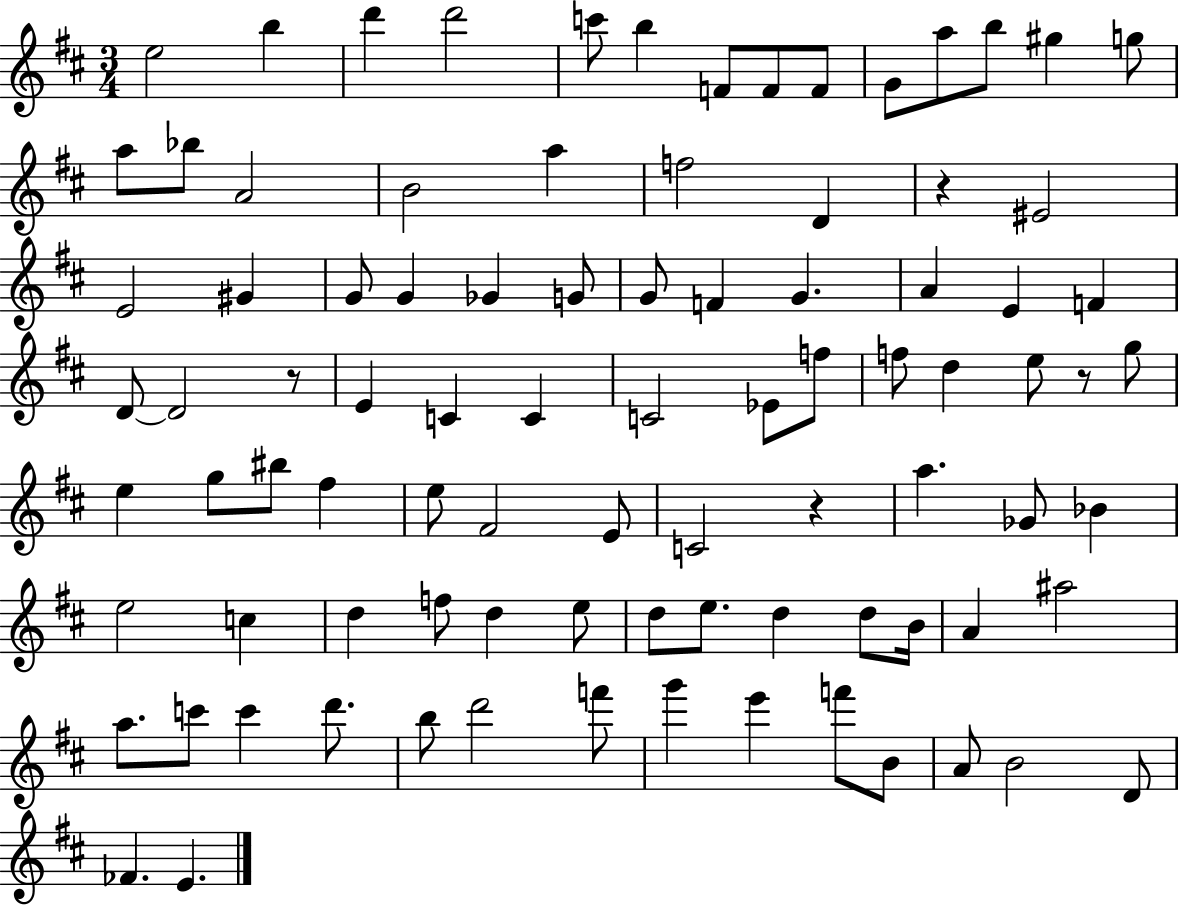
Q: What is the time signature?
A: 3/4